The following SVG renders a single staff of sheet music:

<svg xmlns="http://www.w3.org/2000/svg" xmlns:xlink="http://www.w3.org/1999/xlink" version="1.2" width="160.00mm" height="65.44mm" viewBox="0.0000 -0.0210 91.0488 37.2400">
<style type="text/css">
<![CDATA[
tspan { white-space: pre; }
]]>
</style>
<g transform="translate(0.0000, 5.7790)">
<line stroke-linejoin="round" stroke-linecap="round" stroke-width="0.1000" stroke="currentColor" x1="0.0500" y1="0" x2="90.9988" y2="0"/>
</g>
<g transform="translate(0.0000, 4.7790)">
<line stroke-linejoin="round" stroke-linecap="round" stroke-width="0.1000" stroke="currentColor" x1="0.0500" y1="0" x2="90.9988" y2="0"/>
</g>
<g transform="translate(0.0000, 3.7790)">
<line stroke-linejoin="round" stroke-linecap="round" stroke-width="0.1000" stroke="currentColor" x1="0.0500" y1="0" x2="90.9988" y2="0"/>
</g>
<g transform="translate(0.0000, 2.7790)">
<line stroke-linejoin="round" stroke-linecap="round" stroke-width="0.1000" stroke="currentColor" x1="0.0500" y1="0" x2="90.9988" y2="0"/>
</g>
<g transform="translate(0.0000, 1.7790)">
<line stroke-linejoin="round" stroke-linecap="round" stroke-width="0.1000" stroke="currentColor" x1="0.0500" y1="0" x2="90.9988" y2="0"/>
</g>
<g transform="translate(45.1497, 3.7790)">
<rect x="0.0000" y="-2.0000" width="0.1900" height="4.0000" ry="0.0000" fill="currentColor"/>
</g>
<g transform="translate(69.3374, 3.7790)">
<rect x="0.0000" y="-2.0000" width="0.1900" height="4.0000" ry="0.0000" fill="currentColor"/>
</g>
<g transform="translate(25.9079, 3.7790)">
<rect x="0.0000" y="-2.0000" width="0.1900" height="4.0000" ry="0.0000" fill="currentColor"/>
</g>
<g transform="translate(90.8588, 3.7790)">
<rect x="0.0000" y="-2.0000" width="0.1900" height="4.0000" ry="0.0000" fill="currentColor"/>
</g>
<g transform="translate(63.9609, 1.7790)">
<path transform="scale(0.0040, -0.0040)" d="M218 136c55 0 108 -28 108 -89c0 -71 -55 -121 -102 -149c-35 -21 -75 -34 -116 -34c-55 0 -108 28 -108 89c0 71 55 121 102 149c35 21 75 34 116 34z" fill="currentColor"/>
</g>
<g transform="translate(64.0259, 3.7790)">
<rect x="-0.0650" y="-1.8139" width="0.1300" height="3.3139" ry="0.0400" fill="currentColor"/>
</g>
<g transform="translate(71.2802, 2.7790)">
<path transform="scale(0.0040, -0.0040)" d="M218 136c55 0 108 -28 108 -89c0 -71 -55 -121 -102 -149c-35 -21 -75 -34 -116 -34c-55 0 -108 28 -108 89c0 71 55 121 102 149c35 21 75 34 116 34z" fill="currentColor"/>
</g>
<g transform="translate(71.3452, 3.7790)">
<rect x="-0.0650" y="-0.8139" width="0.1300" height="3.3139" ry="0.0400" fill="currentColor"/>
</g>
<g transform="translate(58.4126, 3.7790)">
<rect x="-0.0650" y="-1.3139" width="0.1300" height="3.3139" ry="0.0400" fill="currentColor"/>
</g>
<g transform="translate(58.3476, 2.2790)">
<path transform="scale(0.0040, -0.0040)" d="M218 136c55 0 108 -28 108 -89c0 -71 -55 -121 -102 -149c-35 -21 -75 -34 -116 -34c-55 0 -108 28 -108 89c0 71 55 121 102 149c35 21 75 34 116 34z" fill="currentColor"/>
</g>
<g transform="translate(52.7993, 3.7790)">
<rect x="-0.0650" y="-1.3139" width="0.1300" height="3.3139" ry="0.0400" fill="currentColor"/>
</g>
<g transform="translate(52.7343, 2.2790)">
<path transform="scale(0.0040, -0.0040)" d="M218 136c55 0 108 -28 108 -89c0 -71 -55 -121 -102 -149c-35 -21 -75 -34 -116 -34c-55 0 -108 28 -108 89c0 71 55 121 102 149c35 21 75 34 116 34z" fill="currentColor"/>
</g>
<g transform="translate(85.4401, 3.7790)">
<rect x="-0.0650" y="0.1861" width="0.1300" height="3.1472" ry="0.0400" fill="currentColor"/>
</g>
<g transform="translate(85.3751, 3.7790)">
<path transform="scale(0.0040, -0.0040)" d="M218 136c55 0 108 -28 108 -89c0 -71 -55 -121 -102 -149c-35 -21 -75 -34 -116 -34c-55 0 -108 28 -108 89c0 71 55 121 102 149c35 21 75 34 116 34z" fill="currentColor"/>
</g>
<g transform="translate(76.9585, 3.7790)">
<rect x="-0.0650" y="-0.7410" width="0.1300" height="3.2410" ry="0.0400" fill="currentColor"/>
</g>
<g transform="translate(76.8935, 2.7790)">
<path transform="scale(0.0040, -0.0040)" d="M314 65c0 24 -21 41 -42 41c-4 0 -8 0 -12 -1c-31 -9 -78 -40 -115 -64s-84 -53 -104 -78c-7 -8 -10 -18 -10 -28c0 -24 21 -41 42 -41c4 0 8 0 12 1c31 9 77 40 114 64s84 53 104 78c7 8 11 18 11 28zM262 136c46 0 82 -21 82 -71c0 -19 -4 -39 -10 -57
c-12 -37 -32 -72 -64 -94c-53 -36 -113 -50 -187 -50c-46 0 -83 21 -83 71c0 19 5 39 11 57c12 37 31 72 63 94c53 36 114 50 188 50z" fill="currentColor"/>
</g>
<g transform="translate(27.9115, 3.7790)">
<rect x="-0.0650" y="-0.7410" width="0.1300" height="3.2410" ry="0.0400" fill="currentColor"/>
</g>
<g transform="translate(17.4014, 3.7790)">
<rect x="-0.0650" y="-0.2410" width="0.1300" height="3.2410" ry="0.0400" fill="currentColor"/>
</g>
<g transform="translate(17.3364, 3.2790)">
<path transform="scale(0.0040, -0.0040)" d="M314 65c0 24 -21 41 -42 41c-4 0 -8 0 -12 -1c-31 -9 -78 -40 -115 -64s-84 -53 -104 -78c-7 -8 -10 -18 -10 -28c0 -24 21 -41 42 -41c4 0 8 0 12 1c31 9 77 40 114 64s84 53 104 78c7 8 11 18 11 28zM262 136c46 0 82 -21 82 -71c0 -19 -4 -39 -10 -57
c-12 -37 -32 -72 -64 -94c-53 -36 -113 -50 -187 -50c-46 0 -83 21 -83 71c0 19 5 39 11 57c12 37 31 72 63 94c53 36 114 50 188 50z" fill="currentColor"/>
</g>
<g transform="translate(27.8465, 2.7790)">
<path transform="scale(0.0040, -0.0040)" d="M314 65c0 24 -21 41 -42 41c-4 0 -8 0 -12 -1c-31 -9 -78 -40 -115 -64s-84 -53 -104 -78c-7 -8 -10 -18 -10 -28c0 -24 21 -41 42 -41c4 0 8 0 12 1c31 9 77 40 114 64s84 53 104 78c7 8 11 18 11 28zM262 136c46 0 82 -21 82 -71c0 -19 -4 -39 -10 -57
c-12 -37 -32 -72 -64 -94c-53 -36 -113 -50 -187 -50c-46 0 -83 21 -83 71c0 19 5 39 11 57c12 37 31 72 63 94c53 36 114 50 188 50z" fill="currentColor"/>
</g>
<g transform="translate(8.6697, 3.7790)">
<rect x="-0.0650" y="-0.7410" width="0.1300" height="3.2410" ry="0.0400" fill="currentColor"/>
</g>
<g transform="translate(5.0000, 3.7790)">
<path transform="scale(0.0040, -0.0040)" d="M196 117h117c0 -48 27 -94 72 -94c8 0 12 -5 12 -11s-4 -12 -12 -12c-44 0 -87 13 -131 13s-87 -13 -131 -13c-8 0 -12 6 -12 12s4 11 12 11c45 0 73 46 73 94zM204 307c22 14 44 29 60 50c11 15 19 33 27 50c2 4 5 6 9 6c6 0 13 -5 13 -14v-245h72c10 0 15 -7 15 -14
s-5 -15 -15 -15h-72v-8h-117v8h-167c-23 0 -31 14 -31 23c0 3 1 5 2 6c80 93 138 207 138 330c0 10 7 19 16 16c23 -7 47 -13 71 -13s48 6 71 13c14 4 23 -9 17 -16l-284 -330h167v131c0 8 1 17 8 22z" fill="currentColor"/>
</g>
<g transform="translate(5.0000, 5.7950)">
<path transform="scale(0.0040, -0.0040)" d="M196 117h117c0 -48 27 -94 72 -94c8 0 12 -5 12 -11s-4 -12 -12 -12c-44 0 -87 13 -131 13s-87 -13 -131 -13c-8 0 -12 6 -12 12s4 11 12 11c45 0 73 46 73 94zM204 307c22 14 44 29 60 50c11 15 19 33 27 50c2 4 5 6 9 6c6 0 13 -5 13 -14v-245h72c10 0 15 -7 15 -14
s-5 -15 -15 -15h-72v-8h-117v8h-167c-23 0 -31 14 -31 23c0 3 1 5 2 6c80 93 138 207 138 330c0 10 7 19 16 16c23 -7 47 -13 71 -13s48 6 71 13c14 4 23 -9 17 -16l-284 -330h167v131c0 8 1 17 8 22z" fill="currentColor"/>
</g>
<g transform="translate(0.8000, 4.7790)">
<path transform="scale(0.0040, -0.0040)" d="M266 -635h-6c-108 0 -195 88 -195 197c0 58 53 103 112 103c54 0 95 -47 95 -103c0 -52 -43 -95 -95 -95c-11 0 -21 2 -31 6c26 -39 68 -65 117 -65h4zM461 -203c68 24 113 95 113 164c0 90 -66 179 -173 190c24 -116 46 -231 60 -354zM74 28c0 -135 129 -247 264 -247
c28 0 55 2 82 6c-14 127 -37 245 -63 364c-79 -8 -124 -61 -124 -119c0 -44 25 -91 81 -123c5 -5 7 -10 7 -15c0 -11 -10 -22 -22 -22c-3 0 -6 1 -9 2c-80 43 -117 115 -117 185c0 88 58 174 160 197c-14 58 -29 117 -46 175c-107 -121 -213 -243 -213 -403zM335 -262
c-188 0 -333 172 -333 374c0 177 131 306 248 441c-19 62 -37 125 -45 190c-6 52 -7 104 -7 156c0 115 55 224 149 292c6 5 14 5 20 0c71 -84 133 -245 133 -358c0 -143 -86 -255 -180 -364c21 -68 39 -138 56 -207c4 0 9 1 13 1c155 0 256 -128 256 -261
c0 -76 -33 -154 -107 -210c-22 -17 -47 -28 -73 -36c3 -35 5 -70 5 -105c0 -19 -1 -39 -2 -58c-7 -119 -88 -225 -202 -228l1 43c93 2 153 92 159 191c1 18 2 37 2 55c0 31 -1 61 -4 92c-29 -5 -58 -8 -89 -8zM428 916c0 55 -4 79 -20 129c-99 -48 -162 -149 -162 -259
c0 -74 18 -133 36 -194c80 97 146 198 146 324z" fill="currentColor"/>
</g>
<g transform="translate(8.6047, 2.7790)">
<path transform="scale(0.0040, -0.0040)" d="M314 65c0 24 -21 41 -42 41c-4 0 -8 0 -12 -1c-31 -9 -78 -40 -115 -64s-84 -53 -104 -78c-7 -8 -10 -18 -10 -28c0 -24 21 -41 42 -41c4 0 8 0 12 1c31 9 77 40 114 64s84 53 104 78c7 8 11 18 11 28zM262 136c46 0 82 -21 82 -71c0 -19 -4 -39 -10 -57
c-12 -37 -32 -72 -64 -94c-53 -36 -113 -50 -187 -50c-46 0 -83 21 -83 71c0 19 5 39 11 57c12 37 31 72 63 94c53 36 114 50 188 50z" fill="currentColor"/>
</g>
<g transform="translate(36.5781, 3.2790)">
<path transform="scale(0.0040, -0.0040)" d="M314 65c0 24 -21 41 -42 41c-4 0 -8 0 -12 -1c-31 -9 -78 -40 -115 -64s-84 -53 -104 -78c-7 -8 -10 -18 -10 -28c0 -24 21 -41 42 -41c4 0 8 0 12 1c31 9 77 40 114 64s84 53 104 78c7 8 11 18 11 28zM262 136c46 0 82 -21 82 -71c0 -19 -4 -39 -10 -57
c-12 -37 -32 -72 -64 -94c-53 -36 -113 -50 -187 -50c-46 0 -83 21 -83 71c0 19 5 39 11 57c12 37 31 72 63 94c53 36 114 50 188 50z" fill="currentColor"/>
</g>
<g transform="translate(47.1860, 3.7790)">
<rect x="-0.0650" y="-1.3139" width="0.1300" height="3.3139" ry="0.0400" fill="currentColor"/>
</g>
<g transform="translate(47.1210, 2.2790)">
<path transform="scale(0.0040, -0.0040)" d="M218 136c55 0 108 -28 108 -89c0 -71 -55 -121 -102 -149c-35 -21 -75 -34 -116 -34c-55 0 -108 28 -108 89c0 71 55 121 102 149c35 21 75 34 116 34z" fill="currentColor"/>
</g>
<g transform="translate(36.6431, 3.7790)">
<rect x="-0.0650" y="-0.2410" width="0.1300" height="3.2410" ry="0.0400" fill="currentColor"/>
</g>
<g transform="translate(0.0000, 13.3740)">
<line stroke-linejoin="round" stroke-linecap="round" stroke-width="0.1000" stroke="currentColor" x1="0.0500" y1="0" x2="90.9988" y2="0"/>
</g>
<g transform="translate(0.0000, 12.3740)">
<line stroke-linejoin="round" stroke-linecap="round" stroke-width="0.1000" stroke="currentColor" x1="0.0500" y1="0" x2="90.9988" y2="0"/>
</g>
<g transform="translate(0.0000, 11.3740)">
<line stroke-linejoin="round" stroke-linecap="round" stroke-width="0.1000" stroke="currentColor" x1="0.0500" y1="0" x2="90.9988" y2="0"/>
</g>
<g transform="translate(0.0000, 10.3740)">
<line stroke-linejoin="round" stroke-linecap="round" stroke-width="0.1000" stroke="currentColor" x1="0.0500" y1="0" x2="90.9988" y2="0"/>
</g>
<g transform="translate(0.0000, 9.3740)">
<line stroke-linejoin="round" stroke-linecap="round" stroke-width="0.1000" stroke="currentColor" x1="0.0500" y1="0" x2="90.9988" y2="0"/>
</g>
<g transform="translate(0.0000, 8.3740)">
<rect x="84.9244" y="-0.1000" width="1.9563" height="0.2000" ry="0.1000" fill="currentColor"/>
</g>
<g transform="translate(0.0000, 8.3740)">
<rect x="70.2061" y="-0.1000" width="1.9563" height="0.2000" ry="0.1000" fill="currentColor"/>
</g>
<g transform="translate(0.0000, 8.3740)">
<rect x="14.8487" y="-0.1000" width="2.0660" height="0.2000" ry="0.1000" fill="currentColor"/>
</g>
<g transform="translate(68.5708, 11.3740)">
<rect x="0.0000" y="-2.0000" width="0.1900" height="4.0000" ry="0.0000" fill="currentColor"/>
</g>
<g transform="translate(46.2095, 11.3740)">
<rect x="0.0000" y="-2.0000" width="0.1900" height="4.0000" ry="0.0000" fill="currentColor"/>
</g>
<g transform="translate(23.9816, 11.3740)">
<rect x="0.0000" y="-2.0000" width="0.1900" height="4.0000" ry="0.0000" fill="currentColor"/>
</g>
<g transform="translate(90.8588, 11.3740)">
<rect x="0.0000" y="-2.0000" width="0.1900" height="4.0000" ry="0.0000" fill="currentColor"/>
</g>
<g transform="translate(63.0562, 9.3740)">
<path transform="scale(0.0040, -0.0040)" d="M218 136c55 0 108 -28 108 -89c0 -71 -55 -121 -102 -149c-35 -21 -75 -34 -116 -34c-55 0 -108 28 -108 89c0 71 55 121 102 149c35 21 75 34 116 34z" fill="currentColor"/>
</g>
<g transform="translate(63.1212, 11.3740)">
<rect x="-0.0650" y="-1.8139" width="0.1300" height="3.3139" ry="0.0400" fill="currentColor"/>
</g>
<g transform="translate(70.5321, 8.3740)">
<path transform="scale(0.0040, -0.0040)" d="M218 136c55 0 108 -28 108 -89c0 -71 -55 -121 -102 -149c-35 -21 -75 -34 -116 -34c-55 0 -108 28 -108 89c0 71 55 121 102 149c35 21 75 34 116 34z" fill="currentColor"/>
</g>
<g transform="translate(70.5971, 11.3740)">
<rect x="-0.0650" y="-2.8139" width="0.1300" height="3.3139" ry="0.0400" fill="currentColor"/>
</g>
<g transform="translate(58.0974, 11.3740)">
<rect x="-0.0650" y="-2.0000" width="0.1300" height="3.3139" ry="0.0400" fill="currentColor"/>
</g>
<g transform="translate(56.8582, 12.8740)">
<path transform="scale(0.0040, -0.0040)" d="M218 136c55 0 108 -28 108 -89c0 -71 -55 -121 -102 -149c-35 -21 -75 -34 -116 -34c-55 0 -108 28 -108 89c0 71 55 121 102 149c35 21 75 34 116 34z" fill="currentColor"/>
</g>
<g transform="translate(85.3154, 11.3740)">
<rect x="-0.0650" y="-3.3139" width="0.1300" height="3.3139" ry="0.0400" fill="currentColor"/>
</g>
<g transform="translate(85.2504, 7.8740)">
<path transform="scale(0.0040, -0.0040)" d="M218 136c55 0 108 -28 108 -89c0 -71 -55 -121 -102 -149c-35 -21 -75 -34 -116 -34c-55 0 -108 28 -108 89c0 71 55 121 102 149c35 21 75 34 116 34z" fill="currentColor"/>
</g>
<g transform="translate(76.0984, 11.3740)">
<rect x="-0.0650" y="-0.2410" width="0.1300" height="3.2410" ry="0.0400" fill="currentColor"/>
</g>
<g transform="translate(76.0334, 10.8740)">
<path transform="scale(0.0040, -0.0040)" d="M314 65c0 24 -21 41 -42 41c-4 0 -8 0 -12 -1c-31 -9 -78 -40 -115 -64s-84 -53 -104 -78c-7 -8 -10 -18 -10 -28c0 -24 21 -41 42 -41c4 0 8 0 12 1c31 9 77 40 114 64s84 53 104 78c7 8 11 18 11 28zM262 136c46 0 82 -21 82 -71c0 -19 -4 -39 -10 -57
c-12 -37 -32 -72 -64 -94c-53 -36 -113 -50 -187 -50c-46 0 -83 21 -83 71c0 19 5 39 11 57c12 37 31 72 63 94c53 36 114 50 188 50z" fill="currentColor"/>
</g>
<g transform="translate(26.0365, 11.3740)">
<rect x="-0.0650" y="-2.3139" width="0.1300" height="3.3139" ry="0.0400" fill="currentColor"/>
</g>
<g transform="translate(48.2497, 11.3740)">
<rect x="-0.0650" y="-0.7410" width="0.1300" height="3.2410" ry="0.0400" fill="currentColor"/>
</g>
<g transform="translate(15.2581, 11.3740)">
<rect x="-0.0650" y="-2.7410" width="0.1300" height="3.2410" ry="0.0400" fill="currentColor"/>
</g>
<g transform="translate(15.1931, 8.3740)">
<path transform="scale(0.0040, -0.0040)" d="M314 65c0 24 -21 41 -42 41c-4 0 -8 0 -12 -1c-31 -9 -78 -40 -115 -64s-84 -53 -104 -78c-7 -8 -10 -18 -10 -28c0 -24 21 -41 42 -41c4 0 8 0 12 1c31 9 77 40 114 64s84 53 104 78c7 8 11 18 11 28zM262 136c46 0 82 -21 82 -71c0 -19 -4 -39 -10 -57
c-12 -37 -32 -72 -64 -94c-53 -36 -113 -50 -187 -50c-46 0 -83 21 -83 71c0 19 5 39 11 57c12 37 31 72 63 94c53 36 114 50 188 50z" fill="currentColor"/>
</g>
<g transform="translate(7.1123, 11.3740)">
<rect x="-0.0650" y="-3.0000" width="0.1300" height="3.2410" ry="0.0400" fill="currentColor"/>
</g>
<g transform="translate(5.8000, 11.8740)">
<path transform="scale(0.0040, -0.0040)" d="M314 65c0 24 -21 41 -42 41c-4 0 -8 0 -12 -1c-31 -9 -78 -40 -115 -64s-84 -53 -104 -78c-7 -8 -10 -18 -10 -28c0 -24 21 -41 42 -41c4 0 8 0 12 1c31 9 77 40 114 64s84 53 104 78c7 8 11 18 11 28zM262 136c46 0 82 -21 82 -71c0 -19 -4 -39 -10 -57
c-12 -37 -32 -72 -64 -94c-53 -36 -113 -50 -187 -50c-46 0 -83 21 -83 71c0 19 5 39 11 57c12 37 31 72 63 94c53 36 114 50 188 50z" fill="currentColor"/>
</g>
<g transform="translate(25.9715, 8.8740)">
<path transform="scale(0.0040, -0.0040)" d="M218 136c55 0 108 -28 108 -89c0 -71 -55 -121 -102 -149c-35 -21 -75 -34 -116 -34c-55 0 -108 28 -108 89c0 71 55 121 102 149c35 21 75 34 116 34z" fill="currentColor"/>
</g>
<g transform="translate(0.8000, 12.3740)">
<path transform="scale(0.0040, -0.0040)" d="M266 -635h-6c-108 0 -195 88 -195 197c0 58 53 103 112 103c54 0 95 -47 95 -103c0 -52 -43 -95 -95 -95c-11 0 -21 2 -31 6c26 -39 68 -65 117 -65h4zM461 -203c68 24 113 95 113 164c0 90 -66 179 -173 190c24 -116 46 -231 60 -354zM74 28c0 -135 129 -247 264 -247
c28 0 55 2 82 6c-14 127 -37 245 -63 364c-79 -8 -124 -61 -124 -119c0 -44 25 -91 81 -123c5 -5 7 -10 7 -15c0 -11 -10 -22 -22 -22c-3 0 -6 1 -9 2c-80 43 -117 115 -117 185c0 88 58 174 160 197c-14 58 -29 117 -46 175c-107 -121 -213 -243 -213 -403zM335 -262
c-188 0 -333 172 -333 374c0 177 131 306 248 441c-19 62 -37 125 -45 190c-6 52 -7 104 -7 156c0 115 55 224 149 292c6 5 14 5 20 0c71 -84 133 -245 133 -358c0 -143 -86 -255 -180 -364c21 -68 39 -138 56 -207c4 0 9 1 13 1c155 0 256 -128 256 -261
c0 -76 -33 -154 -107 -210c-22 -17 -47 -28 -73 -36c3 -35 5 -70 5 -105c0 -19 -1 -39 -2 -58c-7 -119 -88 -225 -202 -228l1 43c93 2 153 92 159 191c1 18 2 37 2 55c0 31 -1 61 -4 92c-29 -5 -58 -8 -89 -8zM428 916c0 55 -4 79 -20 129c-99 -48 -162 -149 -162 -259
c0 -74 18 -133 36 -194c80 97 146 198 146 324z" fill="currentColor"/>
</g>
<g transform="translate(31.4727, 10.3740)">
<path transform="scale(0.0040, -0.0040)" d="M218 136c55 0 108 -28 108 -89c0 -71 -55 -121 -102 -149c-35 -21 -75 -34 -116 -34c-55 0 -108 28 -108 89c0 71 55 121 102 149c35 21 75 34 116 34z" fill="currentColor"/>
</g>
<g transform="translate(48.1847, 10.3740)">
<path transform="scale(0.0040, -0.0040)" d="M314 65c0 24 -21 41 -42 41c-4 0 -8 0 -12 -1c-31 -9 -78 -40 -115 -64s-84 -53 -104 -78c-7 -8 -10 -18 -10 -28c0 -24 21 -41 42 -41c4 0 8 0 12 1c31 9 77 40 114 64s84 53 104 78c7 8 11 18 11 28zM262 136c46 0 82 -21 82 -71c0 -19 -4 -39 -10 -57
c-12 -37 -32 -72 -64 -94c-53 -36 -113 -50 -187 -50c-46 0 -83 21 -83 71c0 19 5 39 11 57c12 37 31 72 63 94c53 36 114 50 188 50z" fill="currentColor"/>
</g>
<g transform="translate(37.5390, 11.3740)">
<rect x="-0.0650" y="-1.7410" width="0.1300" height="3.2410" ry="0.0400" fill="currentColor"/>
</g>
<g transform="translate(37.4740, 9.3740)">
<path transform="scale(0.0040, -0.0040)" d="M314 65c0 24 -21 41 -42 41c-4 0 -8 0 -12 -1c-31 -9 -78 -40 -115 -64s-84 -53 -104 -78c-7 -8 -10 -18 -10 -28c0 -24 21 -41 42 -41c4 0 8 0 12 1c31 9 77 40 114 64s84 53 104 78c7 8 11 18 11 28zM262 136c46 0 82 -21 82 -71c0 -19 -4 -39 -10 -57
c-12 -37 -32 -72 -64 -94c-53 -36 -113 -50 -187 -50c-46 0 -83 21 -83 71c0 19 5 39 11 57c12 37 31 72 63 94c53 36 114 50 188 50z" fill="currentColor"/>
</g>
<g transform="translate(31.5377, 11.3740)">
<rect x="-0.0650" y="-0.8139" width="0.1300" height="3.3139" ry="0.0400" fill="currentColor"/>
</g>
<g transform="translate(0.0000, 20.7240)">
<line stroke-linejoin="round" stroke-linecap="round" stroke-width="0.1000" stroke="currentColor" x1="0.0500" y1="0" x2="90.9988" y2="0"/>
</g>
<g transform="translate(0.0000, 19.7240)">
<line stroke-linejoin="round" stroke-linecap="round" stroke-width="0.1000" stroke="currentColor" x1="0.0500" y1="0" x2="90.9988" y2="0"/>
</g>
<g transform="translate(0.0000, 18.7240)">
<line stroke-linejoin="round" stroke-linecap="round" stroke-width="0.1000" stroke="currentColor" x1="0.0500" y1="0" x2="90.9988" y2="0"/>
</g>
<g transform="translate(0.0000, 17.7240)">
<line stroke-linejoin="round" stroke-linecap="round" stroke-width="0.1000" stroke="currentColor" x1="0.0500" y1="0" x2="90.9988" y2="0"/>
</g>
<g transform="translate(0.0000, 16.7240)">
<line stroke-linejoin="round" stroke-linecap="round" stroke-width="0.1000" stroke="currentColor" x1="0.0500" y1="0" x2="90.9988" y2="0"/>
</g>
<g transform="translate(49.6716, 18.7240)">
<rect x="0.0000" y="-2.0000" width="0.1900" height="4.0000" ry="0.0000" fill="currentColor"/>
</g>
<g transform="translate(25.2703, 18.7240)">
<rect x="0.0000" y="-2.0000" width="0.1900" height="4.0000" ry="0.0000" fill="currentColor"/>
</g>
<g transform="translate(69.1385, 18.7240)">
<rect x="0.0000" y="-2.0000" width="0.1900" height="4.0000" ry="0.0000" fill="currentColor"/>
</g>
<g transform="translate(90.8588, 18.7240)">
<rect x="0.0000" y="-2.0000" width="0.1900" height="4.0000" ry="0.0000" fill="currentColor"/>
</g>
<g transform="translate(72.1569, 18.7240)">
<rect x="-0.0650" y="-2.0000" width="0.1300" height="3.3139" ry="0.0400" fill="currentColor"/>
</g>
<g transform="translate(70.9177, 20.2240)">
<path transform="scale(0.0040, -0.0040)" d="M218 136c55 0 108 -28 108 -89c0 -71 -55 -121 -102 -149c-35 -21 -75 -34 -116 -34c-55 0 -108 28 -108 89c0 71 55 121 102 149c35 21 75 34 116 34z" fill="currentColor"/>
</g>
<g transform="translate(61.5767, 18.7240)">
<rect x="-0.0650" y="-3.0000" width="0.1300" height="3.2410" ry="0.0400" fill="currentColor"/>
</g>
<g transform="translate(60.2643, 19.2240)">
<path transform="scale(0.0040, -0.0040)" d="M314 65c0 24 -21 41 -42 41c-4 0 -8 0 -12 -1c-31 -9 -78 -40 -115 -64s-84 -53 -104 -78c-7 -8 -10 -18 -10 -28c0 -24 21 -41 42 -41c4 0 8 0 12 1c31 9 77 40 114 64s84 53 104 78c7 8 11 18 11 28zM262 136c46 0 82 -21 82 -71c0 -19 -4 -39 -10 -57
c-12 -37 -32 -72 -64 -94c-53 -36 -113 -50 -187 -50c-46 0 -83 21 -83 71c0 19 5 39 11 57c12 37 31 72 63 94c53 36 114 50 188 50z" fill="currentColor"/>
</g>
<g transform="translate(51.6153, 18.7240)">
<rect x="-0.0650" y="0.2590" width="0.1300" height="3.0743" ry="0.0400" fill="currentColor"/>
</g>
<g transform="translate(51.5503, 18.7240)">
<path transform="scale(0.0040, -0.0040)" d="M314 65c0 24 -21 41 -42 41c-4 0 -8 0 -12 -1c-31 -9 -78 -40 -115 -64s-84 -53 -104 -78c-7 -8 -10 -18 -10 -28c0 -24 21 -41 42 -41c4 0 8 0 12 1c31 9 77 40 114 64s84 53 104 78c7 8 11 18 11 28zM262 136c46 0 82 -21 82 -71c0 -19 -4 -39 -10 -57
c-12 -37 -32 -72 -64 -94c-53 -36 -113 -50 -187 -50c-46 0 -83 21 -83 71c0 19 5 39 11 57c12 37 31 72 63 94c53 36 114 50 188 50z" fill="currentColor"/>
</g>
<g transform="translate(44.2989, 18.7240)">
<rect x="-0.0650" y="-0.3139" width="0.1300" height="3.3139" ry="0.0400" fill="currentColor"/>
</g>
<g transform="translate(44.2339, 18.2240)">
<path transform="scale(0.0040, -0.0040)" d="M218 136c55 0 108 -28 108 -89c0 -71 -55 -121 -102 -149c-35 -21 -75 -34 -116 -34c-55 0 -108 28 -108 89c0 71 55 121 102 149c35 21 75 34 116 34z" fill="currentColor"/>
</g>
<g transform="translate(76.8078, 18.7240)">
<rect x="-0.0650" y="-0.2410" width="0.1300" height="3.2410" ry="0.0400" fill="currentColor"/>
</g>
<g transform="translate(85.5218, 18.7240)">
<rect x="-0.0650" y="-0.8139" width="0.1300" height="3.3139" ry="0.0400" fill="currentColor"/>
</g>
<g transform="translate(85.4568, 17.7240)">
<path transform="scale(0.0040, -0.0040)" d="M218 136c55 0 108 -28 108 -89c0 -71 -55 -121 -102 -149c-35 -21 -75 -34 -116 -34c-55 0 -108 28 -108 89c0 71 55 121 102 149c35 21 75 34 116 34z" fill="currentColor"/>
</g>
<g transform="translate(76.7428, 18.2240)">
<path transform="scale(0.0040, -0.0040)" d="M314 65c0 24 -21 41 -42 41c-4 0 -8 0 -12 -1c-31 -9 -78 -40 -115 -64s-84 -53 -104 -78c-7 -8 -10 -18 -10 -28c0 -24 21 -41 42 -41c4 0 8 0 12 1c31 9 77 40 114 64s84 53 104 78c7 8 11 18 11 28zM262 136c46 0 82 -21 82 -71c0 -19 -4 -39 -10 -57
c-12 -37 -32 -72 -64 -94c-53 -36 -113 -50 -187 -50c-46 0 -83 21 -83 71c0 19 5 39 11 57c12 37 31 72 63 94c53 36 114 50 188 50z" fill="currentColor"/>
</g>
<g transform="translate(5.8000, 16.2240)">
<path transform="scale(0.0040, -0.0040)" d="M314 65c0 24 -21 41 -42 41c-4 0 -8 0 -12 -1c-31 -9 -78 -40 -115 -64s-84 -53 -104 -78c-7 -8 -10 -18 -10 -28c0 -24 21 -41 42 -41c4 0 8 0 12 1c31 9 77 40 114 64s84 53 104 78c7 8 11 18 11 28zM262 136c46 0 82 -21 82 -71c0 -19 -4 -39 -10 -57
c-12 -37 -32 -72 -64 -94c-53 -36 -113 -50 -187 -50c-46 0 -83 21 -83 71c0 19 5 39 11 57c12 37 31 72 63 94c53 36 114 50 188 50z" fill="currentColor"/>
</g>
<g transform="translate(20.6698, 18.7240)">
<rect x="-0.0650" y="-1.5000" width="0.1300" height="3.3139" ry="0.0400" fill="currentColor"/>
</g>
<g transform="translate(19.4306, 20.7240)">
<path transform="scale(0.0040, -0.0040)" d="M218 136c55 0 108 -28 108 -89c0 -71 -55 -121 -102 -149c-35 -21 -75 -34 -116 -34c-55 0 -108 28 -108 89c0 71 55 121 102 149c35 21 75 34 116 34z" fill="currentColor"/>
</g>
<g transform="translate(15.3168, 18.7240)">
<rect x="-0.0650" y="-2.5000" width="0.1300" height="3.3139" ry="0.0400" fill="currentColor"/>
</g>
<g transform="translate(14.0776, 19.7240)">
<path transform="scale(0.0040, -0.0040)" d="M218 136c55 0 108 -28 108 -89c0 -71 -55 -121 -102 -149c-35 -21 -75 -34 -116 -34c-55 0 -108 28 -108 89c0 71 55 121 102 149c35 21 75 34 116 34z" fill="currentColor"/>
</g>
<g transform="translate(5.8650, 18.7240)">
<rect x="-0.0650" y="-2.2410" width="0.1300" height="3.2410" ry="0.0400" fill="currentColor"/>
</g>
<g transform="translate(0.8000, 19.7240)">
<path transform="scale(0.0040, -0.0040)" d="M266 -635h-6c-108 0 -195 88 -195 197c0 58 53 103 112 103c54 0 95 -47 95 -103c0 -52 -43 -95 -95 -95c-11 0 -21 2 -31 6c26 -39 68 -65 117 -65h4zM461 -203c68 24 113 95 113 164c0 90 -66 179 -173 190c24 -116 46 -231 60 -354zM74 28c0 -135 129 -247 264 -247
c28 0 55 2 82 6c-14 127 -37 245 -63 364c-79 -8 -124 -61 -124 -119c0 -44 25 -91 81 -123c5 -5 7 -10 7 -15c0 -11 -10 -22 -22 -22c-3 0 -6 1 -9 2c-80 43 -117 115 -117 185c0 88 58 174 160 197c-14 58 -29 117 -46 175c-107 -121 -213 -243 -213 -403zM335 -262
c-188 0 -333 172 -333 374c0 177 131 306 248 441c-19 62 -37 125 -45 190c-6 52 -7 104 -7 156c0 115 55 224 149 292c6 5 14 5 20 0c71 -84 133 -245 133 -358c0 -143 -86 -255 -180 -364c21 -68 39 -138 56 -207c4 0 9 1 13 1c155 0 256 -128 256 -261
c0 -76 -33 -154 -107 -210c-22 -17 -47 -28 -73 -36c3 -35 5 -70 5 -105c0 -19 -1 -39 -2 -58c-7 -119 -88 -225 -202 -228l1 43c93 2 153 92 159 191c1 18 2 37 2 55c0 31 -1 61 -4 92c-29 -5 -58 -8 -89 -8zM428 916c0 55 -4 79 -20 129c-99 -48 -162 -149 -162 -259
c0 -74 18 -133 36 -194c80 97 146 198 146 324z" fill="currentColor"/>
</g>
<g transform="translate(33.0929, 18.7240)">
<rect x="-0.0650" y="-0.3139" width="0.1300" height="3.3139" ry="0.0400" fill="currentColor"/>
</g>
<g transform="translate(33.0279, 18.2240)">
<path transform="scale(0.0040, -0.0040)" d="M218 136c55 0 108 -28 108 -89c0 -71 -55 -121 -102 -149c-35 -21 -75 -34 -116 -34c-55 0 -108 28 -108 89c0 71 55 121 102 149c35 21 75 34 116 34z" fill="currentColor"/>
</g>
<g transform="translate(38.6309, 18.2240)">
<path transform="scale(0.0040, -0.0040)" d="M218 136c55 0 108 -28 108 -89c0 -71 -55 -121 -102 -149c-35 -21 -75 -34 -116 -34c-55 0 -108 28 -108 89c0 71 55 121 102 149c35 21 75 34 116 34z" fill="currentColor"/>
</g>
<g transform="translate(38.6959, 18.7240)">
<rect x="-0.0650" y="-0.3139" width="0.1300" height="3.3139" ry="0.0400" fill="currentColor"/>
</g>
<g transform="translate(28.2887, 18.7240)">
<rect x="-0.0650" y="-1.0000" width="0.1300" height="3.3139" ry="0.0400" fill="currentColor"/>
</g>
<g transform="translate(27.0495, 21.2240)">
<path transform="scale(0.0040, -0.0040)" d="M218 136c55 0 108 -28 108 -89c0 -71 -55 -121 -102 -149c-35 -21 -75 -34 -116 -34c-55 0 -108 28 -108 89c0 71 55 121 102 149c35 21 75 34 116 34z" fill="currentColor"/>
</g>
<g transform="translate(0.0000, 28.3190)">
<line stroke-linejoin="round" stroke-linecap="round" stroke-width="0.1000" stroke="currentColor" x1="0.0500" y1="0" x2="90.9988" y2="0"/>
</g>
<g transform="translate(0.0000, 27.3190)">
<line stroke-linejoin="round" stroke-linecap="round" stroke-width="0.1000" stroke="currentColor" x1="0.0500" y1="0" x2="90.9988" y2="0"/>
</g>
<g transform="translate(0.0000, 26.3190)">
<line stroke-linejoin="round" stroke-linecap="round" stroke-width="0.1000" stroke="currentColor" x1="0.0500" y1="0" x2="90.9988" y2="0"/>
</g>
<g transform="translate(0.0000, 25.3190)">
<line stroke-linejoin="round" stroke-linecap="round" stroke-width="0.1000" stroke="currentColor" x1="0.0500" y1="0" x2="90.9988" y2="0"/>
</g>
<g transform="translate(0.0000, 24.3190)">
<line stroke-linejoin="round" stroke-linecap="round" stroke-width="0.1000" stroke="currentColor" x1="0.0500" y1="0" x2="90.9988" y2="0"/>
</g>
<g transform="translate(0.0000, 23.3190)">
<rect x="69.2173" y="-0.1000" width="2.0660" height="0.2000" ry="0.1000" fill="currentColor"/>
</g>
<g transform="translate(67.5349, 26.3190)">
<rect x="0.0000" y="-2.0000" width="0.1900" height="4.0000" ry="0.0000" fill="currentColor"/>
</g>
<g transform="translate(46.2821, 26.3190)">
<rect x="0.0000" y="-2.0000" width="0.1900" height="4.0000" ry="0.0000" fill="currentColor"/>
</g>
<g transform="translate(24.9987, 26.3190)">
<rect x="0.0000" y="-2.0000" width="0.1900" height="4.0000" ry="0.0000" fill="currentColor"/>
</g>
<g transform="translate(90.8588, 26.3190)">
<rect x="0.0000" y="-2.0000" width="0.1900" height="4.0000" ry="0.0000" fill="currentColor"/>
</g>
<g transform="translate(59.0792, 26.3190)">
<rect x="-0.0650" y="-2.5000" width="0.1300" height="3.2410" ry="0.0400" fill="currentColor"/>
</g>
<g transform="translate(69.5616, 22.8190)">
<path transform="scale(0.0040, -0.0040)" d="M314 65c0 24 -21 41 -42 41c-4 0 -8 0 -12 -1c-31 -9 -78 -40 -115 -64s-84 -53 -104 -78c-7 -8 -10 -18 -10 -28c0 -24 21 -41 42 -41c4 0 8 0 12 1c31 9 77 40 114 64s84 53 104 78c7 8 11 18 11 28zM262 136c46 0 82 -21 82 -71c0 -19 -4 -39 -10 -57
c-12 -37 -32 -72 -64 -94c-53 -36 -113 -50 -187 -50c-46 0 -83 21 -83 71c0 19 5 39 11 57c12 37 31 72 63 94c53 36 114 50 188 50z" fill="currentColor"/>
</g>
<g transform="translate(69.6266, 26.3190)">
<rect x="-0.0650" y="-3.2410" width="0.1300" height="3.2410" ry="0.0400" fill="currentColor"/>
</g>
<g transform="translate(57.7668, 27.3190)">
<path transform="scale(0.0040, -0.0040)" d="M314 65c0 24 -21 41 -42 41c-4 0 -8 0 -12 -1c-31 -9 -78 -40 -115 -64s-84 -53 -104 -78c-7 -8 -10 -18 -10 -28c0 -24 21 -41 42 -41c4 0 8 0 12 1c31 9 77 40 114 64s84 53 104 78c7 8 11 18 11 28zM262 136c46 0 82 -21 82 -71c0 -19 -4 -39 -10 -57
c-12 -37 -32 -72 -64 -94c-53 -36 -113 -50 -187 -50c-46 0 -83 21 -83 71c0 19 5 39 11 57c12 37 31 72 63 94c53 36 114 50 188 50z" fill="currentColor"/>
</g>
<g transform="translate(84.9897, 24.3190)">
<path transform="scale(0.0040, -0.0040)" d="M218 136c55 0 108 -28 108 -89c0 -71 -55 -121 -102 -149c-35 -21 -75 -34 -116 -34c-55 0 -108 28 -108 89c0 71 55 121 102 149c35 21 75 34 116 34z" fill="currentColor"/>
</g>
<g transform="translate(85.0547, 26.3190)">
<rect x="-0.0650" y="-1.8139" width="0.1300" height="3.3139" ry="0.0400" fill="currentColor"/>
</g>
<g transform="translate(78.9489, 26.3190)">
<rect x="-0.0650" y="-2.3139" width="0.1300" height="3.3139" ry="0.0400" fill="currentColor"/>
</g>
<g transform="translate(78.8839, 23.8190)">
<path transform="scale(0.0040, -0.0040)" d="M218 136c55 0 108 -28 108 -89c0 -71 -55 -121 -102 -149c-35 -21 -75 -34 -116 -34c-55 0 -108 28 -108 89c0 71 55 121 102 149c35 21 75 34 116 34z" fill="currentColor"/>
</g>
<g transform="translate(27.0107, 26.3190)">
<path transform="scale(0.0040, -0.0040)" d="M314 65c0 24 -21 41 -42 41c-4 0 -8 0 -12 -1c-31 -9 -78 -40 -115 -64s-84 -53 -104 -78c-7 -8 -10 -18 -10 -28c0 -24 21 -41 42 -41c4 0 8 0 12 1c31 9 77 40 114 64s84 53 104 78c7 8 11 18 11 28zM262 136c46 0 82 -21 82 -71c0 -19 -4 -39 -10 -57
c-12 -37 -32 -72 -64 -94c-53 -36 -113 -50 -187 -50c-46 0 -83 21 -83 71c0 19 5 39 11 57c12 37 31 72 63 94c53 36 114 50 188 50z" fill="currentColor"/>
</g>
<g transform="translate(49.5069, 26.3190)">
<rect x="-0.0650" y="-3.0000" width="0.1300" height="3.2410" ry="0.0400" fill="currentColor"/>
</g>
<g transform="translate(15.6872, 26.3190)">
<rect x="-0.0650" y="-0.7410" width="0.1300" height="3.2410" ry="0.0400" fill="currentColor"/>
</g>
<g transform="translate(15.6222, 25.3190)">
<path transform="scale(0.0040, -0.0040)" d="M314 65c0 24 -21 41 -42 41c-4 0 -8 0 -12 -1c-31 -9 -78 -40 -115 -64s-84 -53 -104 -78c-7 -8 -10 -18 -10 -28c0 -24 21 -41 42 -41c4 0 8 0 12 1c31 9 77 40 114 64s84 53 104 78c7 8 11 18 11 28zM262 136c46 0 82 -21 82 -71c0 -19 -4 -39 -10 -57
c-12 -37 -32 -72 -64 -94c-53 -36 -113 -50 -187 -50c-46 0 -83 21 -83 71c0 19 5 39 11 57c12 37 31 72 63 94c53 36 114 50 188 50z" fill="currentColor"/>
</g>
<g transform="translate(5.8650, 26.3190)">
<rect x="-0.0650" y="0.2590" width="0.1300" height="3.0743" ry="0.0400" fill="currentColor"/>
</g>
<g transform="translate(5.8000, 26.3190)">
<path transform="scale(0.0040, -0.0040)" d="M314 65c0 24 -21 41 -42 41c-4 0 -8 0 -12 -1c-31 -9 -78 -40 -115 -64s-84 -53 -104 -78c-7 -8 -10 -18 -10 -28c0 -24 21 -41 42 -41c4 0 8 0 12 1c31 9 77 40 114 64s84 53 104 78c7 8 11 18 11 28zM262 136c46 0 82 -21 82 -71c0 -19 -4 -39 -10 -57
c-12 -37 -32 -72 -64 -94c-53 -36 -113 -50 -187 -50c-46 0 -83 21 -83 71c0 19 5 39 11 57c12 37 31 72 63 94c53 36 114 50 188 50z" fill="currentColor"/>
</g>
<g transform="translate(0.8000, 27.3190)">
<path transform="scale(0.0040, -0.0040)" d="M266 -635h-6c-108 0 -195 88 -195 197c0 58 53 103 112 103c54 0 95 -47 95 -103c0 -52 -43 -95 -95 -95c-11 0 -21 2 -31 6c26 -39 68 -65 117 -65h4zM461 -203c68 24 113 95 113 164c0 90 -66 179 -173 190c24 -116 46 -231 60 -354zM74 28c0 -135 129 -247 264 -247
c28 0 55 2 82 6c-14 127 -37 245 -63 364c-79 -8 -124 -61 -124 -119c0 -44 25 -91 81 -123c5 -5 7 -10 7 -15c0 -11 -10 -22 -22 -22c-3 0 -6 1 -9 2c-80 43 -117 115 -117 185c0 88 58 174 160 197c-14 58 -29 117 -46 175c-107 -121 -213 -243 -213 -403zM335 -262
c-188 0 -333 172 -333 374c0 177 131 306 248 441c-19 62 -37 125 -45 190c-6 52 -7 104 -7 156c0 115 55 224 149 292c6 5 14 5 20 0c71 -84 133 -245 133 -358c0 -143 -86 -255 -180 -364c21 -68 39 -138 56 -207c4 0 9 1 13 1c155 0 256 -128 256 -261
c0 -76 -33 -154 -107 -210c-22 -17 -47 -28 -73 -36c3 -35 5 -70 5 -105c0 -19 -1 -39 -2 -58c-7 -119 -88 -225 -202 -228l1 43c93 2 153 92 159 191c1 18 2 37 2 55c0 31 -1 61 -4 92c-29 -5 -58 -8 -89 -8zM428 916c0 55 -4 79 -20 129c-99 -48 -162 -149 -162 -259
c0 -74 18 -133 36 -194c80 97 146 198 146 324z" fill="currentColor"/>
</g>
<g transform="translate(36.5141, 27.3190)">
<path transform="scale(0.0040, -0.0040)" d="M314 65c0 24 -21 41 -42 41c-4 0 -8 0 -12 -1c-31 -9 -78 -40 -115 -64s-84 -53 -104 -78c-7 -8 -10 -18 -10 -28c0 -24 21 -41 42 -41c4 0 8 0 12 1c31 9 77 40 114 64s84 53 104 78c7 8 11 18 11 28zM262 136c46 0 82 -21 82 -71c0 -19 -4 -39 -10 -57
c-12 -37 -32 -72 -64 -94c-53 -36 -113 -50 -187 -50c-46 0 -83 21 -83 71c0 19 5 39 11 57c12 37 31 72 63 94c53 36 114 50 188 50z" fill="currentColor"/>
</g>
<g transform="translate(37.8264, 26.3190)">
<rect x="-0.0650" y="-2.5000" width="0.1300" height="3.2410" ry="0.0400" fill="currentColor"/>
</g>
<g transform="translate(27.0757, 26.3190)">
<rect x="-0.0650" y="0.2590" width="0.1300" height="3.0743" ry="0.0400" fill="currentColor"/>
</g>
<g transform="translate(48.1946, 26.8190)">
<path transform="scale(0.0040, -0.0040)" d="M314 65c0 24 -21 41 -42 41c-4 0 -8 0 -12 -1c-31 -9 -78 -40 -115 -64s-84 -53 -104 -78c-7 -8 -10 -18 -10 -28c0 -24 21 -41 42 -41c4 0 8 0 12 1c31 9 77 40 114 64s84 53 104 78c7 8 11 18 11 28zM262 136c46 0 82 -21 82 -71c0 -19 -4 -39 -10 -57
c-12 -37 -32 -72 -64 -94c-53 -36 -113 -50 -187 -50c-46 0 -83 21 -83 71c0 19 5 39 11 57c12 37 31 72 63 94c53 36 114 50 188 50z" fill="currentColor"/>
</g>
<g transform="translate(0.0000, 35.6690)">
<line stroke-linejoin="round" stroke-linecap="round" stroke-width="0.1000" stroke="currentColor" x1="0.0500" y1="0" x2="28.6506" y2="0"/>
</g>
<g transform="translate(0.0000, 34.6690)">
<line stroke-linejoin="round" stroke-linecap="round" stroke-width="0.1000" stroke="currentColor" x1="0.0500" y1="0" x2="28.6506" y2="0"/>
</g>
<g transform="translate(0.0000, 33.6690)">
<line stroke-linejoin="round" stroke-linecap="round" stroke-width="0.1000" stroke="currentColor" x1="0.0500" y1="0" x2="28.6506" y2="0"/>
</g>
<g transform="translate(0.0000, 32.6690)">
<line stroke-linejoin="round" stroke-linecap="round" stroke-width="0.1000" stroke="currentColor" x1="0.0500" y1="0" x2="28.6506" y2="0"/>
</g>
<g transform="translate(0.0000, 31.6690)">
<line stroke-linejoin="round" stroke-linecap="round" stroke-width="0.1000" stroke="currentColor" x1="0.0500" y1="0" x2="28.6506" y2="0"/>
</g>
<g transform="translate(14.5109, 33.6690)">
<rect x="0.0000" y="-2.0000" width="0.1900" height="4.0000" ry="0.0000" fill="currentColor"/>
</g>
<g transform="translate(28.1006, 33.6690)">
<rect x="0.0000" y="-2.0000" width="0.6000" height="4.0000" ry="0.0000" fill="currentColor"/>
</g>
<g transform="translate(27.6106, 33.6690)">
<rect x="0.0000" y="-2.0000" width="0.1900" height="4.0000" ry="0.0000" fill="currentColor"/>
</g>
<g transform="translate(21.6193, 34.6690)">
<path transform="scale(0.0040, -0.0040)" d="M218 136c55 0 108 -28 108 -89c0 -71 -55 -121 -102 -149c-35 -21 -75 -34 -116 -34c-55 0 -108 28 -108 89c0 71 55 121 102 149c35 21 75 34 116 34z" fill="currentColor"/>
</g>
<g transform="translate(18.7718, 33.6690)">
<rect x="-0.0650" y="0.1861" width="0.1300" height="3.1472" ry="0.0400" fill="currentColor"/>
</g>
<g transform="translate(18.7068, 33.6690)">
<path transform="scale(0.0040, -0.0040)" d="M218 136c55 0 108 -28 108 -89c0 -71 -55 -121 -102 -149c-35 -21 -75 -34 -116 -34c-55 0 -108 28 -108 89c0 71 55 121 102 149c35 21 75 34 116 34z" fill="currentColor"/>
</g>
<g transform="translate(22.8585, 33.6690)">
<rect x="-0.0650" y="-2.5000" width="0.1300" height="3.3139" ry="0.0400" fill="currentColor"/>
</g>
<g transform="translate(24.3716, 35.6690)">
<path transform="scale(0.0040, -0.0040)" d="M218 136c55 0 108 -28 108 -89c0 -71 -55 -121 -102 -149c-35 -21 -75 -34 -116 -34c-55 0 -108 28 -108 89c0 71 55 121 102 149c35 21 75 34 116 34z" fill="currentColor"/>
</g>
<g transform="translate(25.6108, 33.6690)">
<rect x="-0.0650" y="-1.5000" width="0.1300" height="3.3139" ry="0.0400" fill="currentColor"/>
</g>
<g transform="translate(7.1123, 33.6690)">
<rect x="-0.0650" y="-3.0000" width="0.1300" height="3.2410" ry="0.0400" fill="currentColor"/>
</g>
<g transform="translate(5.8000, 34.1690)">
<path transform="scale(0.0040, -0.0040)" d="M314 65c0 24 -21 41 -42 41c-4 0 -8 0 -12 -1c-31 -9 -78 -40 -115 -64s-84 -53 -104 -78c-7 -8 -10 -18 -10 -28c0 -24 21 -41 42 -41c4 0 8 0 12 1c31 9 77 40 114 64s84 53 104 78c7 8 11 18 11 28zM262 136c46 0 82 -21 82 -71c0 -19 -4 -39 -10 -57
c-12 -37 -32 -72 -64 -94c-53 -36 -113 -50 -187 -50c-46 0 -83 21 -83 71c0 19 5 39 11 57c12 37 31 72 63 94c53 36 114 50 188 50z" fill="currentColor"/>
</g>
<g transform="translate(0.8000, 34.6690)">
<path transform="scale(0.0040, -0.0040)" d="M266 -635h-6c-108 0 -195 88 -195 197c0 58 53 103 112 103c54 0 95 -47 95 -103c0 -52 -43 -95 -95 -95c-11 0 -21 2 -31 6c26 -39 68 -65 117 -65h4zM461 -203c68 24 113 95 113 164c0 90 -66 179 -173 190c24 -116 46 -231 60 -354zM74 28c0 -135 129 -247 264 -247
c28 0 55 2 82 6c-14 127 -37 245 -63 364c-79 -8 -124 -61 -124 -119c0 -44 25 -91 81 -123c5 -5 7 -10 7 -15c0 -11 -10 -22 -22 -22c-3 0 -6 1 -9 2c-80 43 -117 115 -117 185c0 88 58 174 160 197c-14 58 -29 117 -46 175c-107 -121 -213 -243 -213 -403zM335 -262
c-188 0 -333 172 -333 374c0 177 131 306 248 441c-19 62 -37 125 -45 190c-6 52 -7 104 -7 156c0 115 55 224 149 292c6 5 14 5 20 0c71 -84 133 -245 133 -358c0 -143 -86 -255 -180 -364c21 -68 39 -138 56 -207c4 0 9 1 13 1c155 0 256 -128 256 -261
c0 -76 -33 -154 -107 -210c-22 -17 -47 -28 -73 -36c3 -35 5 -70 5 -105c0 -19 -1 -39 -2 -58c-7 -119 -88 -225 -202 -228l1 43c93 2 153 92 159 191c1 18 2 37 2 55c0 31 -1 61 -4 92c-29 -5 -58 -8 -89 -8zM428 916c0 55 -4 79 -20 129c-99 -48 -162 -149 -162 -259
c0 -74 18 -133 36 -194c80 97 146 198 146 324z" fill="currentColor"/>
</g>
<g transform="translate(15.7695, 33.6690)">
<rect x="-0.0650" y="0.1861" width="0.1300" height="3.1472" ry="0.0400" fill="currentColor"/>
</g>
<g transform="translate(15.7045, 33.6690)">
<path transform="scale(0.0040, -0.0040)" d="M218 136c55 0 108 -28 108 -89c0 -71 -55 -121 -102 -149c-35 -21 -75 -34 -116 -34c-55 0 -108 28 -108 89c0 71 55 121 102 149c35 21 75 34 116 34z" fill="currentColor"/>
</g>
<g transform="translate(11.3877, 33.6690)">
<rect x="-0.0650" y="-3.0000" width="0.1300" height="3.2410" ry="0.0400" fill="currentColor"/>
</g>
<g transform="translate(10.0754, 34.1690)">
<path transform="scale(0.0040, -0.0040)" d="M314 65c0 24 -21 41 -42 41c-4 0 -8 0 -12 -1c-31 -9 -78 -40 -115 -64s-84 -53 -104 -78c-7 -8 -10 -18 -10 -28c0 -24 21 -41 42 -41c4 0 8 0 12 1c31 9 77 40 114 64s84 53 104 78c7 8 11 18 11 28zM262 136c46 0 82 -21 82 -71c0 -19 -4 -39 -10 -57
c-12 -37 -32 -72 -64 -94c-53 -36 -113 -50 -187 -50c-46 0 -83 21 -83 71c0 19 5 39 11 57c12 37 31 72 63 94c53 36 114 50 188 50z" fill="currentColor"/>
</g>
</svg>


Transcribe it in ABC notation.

X:1
T:
M:4/4
L:1/8
K:C
d4 c4 | d4 c4 | e2 e2 e2 f2 | d2 d4 B2 |
A4 a4 | g2 d2 f4 | d4 F2 f2 | a2 c4 b2 |
g4 G2 E2 | D2 c2 c2 c2 | B4 A4 | F2 c4 d2 |
B4 d4 | B4 G4 | A4 G4 | b4 g2 f2 |
A4 A4 | B2 B2 G2 E2 |]